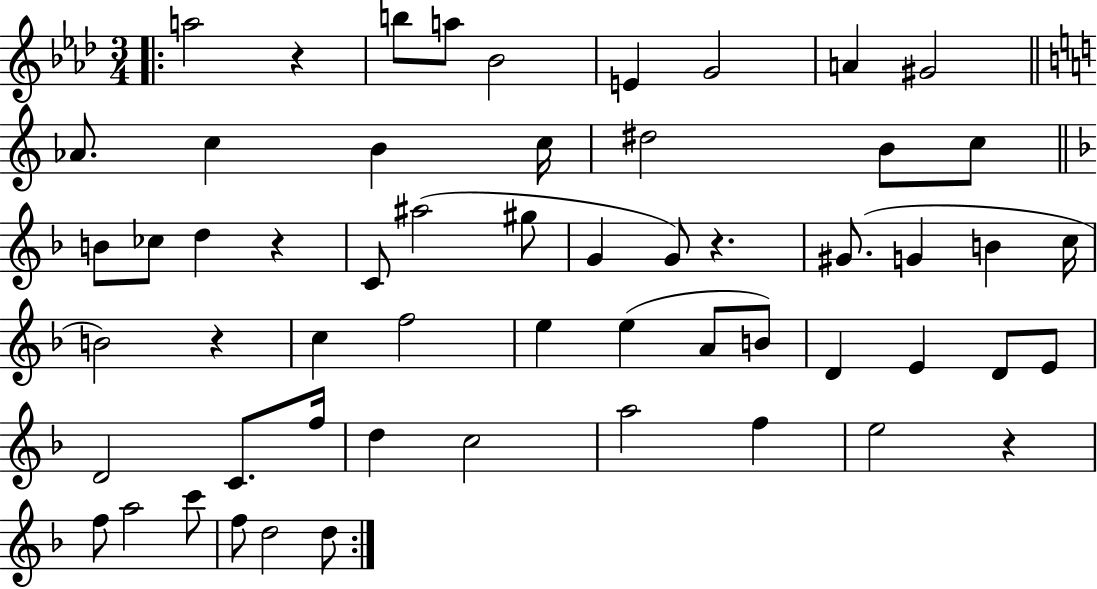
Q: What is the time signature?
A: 3/4